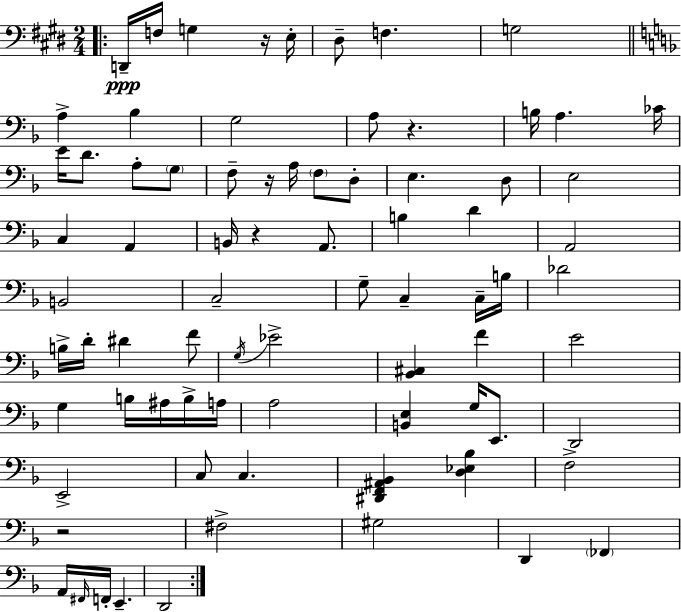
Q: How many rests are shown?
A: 5